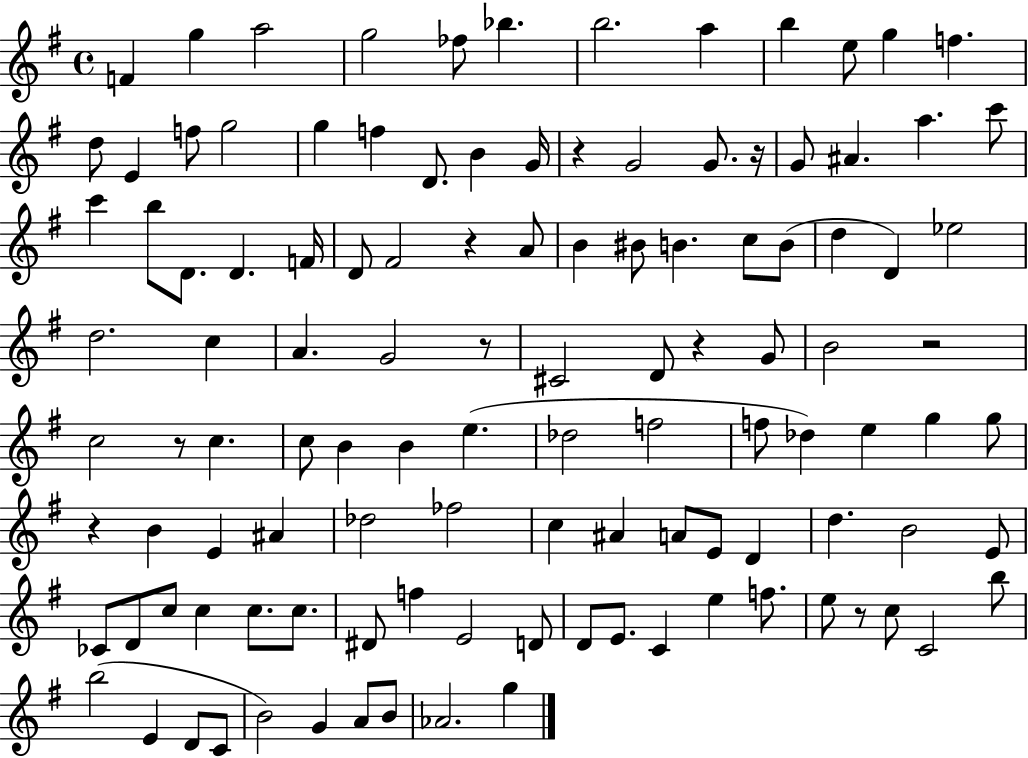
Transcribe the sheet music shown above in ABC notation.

X:1
T:
M:C
L:1/8
K:G
=F2 g2 a4 | g4 _f _b3 | b6 a2 | b2 e g2 =f3 |
d E2 =f g4 | g2 =f2 D3/2 B2 G/2 | z2 G4 G3/2 z/2 | G ^A3 =a3 c' |
c'2 b D3/2 D3 =F/2 | D F4 z2 A | B2 ^B =B3 c (=B | d2 D2) _e4 |
d6 c2 | A3 G4 z | ^C4 D z2 G | B4 z4 |
c4 z c3 | c B2 B2 (e3 | _d4 =f4 | =f _d2) e2 g2 g |
z2 B2 E2 ^A2 | _d4 _f4 | c2 ^A2 =A E D2 | d3 B4 E |
_C D =c =c2 =c3/2 =c3/2 | ^D =f2 E4 =D | D E3/2 C2 e2 =f3/2 | e z c C4 b |
(b4 E2 D C | B4) G2 A B | _A6 g2 |]